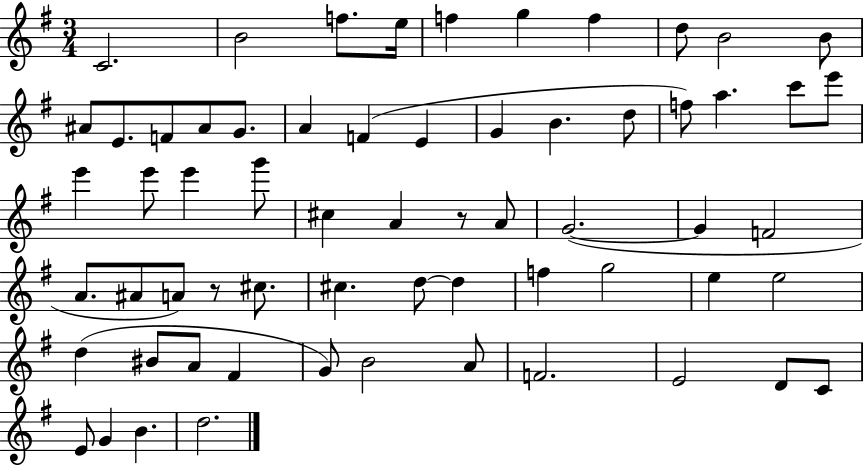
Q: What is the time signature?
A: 3/4